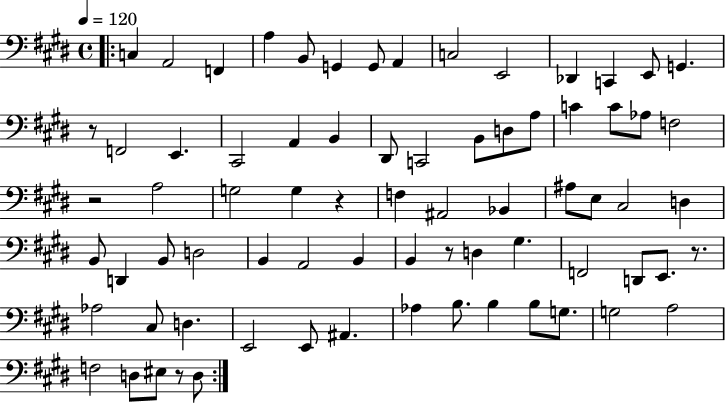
X:1
T:
M:C
L:1/8
Q:1/4=120
K:E clef=bass
|: =C,2 A,,4 =F,,2 | A,2 B,, =G,,2 =G,, A,,2 | =C,4 E,,4 | _D,,2 =C,,2 E,, =G,,3 |
z =F,,4 E,,3 | C,,4 A,,2 B,,2 | D,, =C,,4 B,, =D, A, | =C2 =C _A, =F,4 |
z4 A,4 | =G,4 =G,2 z2 | =F,2 ^A,,4 _B,,2 | ^A, E, C,4 =D,2 |
B,, =D,,2 B,, =D,4 | B,,2 A,,4 B,,2 | B,,2 z =D,2 G,3 | =F,,4 =D,, E,,3/2 z3/2 |
_A,4 C, =D,3 | E,,4 E,, ^A,,3 | _A,2 B,3/2 B,2 B, =G,3/2 | =G,4 A,4 |
=F,4 =D, ^E, z =D, :|